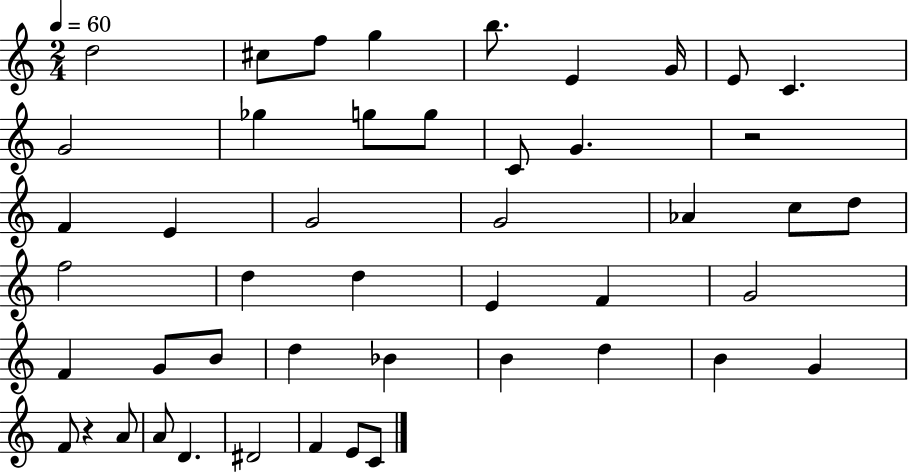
D5/h C#5/e F5/e G5/q B5/e. E4/q G4/s E4/e C4/q. G4/h Gb5/q G5/e G5/e C4/e G4/q. R/h F4/q E4/q G4/h G4/h Ab4/q C5/e D5/e F5/h D5/q D5/q E4/q F4/q G4/h F4/q G4/e B4/e D5/q Bb4/q B4/q D5/q B4/q G4/q F4/e R/q A4/e A4/e D4/q. D#4/h F4/q E4/e C4/e